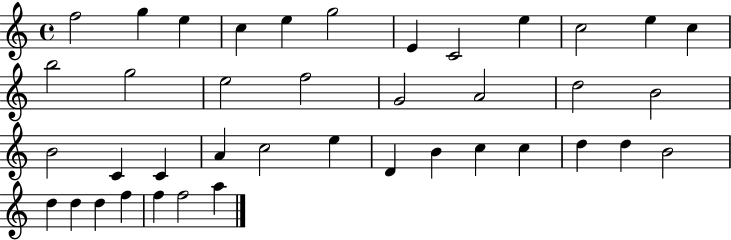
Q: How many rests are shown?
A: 0